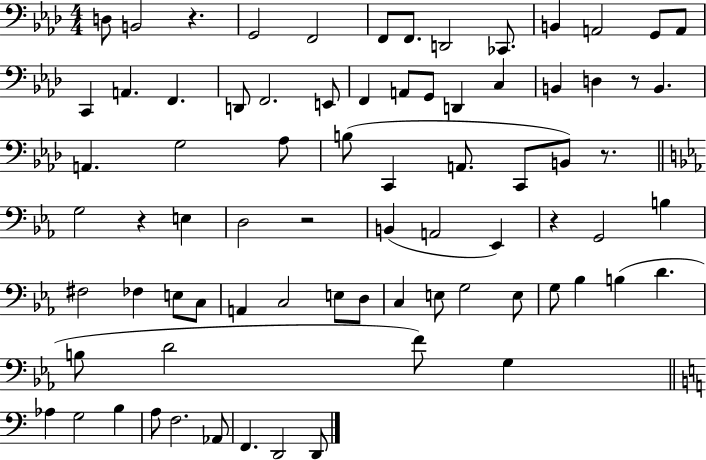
{
  \clef bass
  \numericTimeSignature
  \time 4/4
  \key aes \major
  d8 b,2 r4. | g,2 f,2 | f,8 f,8. d,2 ces,8. | b,4 a,2 g,8 a,8 | \break c,4 a,4. f,4. | d,8 f,2. e,8 | f,4 a,8 g,8 d,4 c4 | b,4 d4 r8 b,4. | \break a,4. g2 aes8 | b8( c,4 a,8. c,8 b,8) r8. | \bar "||" \break \key c \minor g2 r4 e4 | d2 r2 | b,4( a,2 ees,4) | r4 g,2 b4 | \break fis2 fes4 e8 c8 | a,4 c2 e8 d8 | c4 e8 g2 e8 | g8 bes4 b4( d'4. | \break b8 d'2 f'8) g4 | \bar "||" \break \key c \major aes4 g2 b4 | a8 f2. aes,8 | f,4. d,2 d,8 | \bar "|."
}